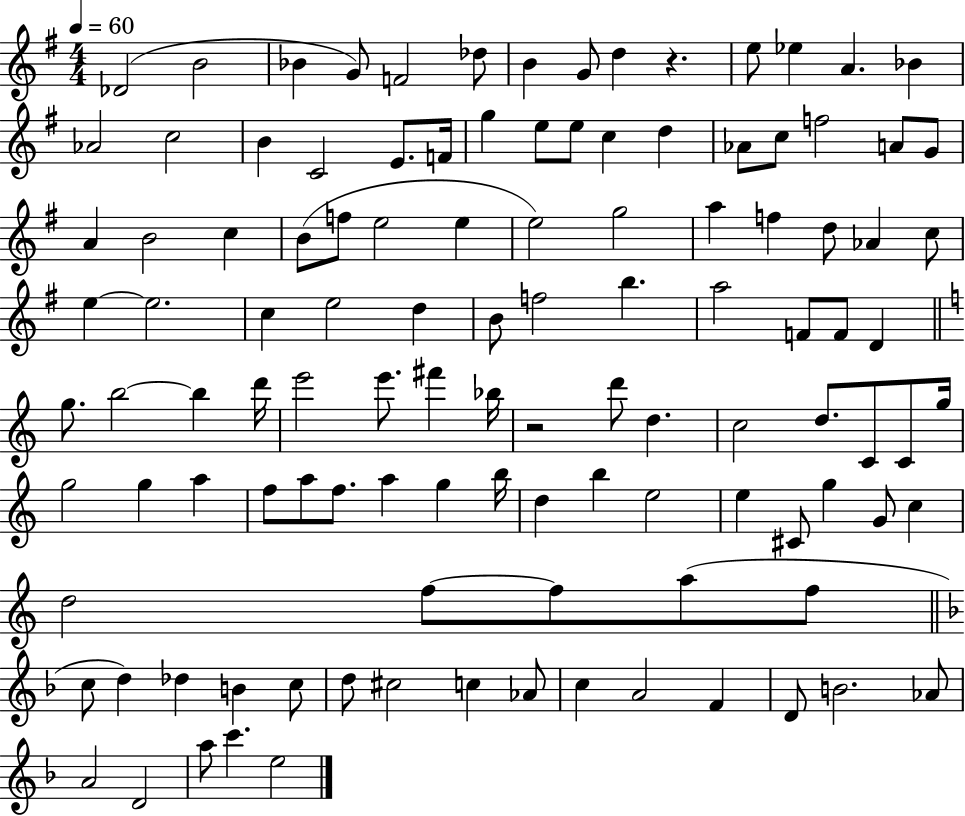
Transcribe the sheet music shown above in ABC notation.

X:1
T:
M:4/4
L:1/8
Q:1/4=60
K:G
(_D4 B4 | _B2 G) =F4 _d | B2 G d2 z3 | e _e2 A3 _B2 |
_A4 c4 | B2 C4 E3/2 =F/2 | g2 e e c2 d2 | _A c =f4 =A G |
A2 B4 c2 | (B =f e4 e2 | e4) g4 | a2 =f2 d _A2 c |
e2- e6 | c2 e4 d2 | B =f4 b3 | a4 =F =F D2 ||
K:C
g3/2 b4- b2 d'/2 | e'4 e'3/2 ^f'2 _b/2 | z4 d' d3 | c4 d3/2 C C g/2 |
g4 g2 a2 | f a f3/2 a2 g2 b/2 | d2 b2 e4 | e2 ^C g2 G =c2 |
d4 f- f (a f ||
K:F
c d2) _d2 =B2 c | d ^c4 =c2 _A | c2 A4 F2 | D =B6 _A |
A4 D4 | a c'3 e4 |]